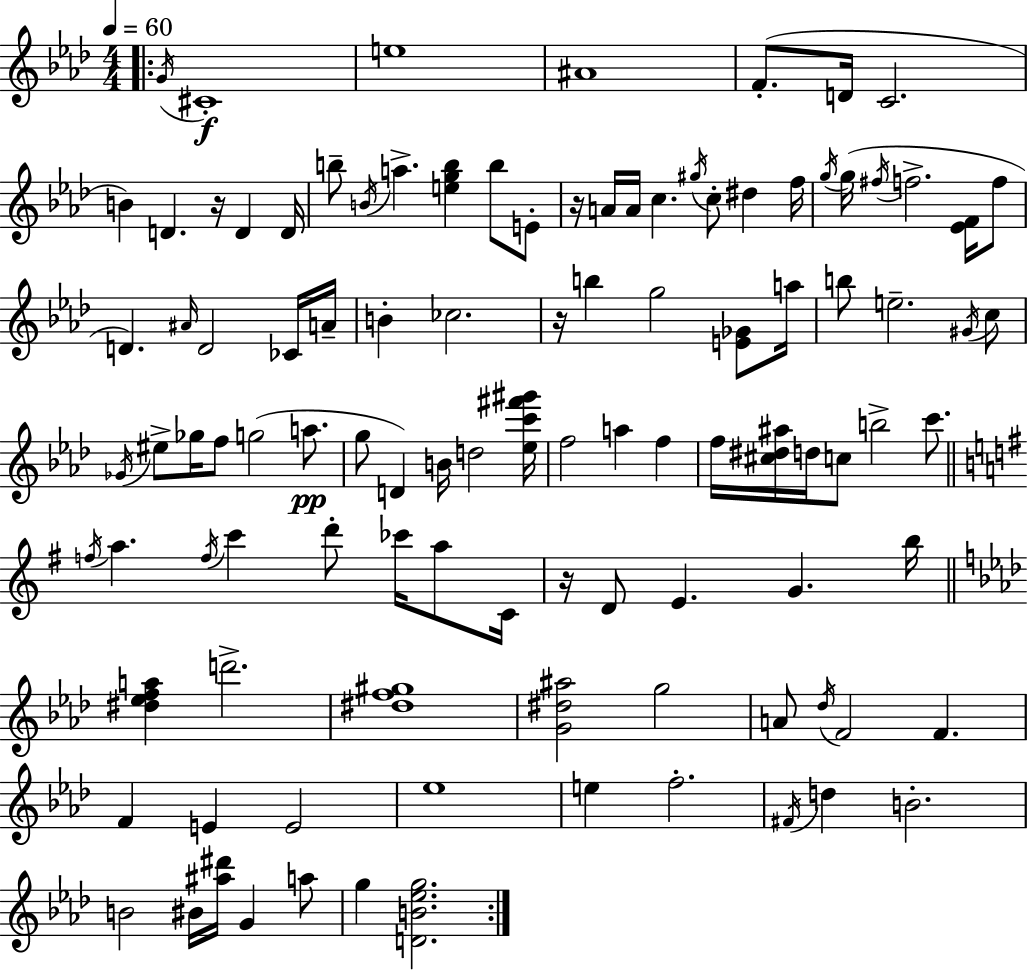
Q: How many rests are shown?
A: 4